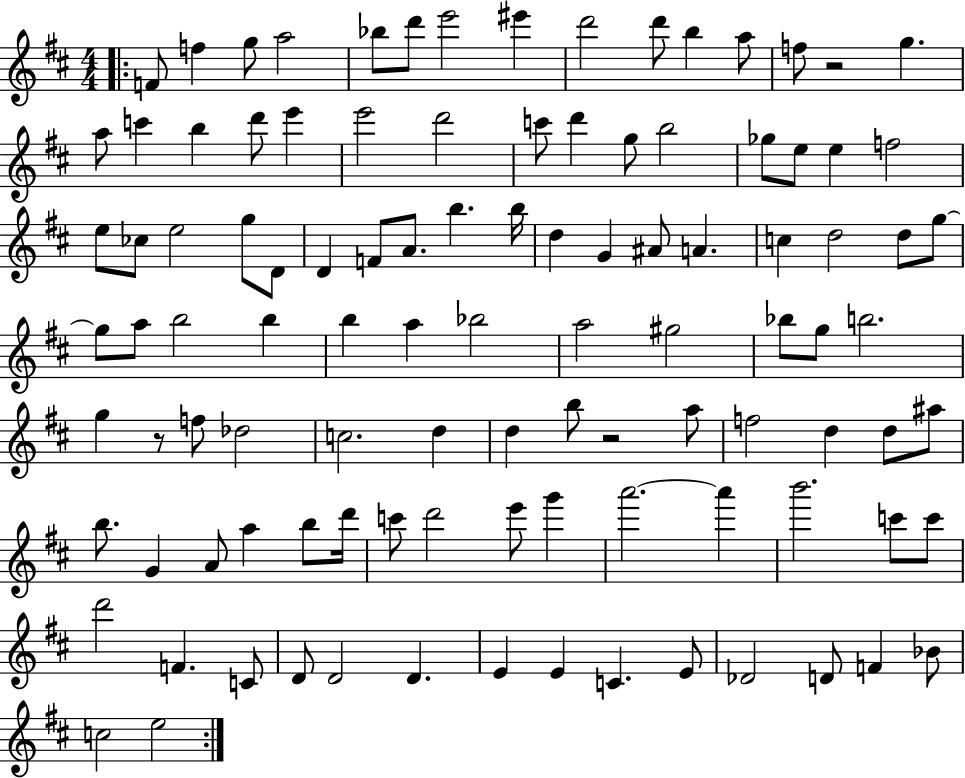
{
  \clef treble
  \numericTimeSignature
  \time 4/4
  \key d \major
  \repeat volta 2 { \bar ".|:" f'8 f''4 g''8 a''2 | bes''8 d'''8 e'''2 eis'''4 | d'''2 d'''8 b''4 a''8 | f''8 r2 g''4. | \break a''8 c'''4 b''4 d'''8 e'''4 | e'''2 d'''2 | c'''8 d'''4 g''8 b''2 | ges''8 e''8 e''4 f''2 | \break e''8 ces''8 e''2 g''8 d'8 | d'4 f'8 a'8. b''4. b''16 | d''4 g'4 ais'8 a'4. | c''4 d''2 d''8 g''8~ | \break g''8 a''8 b''2 b''4 | b''4 a''4 bes''2 | a''2 gis''2 | bes''8 g''8 b''2. | \break g''4 r8 f''8 des''2 | c''2. d''4 | d''4 b''8 r2 a''8 | f''2 d''4 d''8 ais''8 | \break b''8. g'4 a'8 a''4 b''8 d'''16 | c'''8 d'''2 e'''8 g'''4 | a'''2.~ a'''4 | b'''2. c'''8 c'''8 | \break d'''2 f'4. c'8 | d'8 d'2 d'4. | e'4 e'4 c'4. e'8 | des'2 d'8 f'4 bes'8 | \break c''2 e''2 | }
}